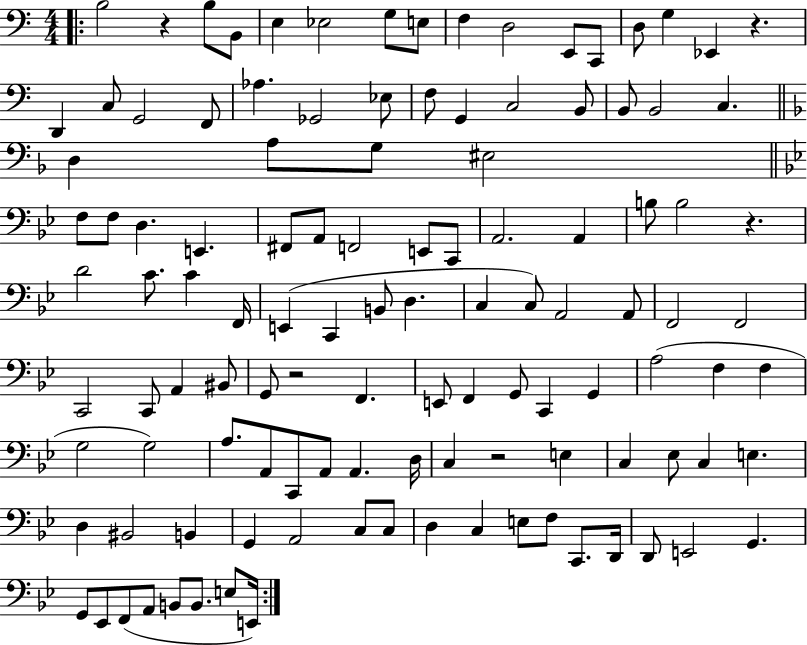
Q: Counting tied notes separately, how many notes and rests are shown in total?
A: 116